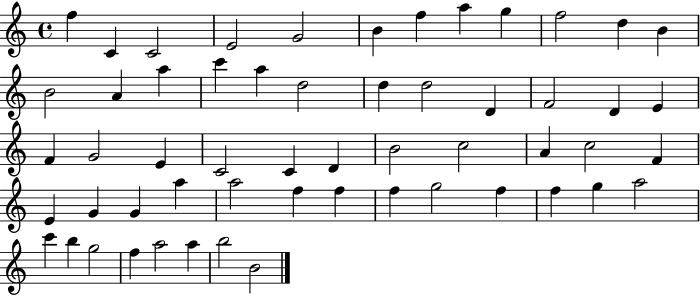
{
  \clef treble
  \time 4/4
  \defaultTimeSignature
  \key c \major
  f''4 c'4 c'2 | e'2 g'2 | b'4 f''4 a''4 g''4 | f''2 d''4 b'4 | \break b'2 a'4 a''4 | c'''4 a''4 d''2 | d''4 d''2 d'4 | f'2 d'4 e'4 | \break f'4 g'2 e'4 | c'2 c'4 d'4 | b'2 c''2 | a'4 c''2 f'4 | \break e'4 g'4 g'4 a''4 | a''2 f''4 f''4 | f''4 g''2 f''4 | f''4 g''4 a''2 | \break c'''4 b''4 g''2 | f''4 a''2 a''4 | b''2 b'2 | \bar "|."
}